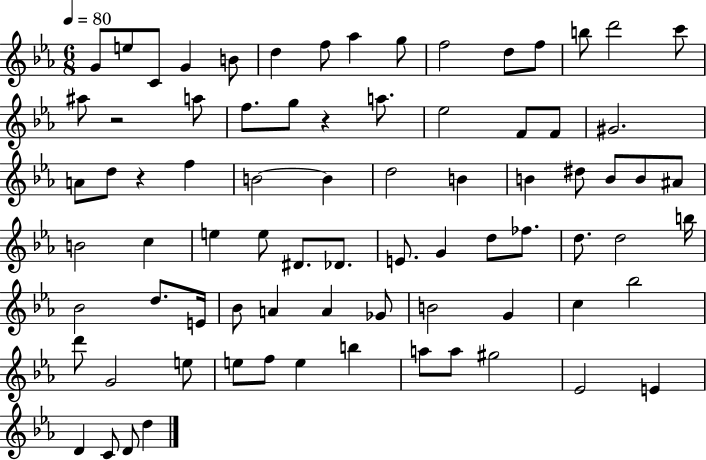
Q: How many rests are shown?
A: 3